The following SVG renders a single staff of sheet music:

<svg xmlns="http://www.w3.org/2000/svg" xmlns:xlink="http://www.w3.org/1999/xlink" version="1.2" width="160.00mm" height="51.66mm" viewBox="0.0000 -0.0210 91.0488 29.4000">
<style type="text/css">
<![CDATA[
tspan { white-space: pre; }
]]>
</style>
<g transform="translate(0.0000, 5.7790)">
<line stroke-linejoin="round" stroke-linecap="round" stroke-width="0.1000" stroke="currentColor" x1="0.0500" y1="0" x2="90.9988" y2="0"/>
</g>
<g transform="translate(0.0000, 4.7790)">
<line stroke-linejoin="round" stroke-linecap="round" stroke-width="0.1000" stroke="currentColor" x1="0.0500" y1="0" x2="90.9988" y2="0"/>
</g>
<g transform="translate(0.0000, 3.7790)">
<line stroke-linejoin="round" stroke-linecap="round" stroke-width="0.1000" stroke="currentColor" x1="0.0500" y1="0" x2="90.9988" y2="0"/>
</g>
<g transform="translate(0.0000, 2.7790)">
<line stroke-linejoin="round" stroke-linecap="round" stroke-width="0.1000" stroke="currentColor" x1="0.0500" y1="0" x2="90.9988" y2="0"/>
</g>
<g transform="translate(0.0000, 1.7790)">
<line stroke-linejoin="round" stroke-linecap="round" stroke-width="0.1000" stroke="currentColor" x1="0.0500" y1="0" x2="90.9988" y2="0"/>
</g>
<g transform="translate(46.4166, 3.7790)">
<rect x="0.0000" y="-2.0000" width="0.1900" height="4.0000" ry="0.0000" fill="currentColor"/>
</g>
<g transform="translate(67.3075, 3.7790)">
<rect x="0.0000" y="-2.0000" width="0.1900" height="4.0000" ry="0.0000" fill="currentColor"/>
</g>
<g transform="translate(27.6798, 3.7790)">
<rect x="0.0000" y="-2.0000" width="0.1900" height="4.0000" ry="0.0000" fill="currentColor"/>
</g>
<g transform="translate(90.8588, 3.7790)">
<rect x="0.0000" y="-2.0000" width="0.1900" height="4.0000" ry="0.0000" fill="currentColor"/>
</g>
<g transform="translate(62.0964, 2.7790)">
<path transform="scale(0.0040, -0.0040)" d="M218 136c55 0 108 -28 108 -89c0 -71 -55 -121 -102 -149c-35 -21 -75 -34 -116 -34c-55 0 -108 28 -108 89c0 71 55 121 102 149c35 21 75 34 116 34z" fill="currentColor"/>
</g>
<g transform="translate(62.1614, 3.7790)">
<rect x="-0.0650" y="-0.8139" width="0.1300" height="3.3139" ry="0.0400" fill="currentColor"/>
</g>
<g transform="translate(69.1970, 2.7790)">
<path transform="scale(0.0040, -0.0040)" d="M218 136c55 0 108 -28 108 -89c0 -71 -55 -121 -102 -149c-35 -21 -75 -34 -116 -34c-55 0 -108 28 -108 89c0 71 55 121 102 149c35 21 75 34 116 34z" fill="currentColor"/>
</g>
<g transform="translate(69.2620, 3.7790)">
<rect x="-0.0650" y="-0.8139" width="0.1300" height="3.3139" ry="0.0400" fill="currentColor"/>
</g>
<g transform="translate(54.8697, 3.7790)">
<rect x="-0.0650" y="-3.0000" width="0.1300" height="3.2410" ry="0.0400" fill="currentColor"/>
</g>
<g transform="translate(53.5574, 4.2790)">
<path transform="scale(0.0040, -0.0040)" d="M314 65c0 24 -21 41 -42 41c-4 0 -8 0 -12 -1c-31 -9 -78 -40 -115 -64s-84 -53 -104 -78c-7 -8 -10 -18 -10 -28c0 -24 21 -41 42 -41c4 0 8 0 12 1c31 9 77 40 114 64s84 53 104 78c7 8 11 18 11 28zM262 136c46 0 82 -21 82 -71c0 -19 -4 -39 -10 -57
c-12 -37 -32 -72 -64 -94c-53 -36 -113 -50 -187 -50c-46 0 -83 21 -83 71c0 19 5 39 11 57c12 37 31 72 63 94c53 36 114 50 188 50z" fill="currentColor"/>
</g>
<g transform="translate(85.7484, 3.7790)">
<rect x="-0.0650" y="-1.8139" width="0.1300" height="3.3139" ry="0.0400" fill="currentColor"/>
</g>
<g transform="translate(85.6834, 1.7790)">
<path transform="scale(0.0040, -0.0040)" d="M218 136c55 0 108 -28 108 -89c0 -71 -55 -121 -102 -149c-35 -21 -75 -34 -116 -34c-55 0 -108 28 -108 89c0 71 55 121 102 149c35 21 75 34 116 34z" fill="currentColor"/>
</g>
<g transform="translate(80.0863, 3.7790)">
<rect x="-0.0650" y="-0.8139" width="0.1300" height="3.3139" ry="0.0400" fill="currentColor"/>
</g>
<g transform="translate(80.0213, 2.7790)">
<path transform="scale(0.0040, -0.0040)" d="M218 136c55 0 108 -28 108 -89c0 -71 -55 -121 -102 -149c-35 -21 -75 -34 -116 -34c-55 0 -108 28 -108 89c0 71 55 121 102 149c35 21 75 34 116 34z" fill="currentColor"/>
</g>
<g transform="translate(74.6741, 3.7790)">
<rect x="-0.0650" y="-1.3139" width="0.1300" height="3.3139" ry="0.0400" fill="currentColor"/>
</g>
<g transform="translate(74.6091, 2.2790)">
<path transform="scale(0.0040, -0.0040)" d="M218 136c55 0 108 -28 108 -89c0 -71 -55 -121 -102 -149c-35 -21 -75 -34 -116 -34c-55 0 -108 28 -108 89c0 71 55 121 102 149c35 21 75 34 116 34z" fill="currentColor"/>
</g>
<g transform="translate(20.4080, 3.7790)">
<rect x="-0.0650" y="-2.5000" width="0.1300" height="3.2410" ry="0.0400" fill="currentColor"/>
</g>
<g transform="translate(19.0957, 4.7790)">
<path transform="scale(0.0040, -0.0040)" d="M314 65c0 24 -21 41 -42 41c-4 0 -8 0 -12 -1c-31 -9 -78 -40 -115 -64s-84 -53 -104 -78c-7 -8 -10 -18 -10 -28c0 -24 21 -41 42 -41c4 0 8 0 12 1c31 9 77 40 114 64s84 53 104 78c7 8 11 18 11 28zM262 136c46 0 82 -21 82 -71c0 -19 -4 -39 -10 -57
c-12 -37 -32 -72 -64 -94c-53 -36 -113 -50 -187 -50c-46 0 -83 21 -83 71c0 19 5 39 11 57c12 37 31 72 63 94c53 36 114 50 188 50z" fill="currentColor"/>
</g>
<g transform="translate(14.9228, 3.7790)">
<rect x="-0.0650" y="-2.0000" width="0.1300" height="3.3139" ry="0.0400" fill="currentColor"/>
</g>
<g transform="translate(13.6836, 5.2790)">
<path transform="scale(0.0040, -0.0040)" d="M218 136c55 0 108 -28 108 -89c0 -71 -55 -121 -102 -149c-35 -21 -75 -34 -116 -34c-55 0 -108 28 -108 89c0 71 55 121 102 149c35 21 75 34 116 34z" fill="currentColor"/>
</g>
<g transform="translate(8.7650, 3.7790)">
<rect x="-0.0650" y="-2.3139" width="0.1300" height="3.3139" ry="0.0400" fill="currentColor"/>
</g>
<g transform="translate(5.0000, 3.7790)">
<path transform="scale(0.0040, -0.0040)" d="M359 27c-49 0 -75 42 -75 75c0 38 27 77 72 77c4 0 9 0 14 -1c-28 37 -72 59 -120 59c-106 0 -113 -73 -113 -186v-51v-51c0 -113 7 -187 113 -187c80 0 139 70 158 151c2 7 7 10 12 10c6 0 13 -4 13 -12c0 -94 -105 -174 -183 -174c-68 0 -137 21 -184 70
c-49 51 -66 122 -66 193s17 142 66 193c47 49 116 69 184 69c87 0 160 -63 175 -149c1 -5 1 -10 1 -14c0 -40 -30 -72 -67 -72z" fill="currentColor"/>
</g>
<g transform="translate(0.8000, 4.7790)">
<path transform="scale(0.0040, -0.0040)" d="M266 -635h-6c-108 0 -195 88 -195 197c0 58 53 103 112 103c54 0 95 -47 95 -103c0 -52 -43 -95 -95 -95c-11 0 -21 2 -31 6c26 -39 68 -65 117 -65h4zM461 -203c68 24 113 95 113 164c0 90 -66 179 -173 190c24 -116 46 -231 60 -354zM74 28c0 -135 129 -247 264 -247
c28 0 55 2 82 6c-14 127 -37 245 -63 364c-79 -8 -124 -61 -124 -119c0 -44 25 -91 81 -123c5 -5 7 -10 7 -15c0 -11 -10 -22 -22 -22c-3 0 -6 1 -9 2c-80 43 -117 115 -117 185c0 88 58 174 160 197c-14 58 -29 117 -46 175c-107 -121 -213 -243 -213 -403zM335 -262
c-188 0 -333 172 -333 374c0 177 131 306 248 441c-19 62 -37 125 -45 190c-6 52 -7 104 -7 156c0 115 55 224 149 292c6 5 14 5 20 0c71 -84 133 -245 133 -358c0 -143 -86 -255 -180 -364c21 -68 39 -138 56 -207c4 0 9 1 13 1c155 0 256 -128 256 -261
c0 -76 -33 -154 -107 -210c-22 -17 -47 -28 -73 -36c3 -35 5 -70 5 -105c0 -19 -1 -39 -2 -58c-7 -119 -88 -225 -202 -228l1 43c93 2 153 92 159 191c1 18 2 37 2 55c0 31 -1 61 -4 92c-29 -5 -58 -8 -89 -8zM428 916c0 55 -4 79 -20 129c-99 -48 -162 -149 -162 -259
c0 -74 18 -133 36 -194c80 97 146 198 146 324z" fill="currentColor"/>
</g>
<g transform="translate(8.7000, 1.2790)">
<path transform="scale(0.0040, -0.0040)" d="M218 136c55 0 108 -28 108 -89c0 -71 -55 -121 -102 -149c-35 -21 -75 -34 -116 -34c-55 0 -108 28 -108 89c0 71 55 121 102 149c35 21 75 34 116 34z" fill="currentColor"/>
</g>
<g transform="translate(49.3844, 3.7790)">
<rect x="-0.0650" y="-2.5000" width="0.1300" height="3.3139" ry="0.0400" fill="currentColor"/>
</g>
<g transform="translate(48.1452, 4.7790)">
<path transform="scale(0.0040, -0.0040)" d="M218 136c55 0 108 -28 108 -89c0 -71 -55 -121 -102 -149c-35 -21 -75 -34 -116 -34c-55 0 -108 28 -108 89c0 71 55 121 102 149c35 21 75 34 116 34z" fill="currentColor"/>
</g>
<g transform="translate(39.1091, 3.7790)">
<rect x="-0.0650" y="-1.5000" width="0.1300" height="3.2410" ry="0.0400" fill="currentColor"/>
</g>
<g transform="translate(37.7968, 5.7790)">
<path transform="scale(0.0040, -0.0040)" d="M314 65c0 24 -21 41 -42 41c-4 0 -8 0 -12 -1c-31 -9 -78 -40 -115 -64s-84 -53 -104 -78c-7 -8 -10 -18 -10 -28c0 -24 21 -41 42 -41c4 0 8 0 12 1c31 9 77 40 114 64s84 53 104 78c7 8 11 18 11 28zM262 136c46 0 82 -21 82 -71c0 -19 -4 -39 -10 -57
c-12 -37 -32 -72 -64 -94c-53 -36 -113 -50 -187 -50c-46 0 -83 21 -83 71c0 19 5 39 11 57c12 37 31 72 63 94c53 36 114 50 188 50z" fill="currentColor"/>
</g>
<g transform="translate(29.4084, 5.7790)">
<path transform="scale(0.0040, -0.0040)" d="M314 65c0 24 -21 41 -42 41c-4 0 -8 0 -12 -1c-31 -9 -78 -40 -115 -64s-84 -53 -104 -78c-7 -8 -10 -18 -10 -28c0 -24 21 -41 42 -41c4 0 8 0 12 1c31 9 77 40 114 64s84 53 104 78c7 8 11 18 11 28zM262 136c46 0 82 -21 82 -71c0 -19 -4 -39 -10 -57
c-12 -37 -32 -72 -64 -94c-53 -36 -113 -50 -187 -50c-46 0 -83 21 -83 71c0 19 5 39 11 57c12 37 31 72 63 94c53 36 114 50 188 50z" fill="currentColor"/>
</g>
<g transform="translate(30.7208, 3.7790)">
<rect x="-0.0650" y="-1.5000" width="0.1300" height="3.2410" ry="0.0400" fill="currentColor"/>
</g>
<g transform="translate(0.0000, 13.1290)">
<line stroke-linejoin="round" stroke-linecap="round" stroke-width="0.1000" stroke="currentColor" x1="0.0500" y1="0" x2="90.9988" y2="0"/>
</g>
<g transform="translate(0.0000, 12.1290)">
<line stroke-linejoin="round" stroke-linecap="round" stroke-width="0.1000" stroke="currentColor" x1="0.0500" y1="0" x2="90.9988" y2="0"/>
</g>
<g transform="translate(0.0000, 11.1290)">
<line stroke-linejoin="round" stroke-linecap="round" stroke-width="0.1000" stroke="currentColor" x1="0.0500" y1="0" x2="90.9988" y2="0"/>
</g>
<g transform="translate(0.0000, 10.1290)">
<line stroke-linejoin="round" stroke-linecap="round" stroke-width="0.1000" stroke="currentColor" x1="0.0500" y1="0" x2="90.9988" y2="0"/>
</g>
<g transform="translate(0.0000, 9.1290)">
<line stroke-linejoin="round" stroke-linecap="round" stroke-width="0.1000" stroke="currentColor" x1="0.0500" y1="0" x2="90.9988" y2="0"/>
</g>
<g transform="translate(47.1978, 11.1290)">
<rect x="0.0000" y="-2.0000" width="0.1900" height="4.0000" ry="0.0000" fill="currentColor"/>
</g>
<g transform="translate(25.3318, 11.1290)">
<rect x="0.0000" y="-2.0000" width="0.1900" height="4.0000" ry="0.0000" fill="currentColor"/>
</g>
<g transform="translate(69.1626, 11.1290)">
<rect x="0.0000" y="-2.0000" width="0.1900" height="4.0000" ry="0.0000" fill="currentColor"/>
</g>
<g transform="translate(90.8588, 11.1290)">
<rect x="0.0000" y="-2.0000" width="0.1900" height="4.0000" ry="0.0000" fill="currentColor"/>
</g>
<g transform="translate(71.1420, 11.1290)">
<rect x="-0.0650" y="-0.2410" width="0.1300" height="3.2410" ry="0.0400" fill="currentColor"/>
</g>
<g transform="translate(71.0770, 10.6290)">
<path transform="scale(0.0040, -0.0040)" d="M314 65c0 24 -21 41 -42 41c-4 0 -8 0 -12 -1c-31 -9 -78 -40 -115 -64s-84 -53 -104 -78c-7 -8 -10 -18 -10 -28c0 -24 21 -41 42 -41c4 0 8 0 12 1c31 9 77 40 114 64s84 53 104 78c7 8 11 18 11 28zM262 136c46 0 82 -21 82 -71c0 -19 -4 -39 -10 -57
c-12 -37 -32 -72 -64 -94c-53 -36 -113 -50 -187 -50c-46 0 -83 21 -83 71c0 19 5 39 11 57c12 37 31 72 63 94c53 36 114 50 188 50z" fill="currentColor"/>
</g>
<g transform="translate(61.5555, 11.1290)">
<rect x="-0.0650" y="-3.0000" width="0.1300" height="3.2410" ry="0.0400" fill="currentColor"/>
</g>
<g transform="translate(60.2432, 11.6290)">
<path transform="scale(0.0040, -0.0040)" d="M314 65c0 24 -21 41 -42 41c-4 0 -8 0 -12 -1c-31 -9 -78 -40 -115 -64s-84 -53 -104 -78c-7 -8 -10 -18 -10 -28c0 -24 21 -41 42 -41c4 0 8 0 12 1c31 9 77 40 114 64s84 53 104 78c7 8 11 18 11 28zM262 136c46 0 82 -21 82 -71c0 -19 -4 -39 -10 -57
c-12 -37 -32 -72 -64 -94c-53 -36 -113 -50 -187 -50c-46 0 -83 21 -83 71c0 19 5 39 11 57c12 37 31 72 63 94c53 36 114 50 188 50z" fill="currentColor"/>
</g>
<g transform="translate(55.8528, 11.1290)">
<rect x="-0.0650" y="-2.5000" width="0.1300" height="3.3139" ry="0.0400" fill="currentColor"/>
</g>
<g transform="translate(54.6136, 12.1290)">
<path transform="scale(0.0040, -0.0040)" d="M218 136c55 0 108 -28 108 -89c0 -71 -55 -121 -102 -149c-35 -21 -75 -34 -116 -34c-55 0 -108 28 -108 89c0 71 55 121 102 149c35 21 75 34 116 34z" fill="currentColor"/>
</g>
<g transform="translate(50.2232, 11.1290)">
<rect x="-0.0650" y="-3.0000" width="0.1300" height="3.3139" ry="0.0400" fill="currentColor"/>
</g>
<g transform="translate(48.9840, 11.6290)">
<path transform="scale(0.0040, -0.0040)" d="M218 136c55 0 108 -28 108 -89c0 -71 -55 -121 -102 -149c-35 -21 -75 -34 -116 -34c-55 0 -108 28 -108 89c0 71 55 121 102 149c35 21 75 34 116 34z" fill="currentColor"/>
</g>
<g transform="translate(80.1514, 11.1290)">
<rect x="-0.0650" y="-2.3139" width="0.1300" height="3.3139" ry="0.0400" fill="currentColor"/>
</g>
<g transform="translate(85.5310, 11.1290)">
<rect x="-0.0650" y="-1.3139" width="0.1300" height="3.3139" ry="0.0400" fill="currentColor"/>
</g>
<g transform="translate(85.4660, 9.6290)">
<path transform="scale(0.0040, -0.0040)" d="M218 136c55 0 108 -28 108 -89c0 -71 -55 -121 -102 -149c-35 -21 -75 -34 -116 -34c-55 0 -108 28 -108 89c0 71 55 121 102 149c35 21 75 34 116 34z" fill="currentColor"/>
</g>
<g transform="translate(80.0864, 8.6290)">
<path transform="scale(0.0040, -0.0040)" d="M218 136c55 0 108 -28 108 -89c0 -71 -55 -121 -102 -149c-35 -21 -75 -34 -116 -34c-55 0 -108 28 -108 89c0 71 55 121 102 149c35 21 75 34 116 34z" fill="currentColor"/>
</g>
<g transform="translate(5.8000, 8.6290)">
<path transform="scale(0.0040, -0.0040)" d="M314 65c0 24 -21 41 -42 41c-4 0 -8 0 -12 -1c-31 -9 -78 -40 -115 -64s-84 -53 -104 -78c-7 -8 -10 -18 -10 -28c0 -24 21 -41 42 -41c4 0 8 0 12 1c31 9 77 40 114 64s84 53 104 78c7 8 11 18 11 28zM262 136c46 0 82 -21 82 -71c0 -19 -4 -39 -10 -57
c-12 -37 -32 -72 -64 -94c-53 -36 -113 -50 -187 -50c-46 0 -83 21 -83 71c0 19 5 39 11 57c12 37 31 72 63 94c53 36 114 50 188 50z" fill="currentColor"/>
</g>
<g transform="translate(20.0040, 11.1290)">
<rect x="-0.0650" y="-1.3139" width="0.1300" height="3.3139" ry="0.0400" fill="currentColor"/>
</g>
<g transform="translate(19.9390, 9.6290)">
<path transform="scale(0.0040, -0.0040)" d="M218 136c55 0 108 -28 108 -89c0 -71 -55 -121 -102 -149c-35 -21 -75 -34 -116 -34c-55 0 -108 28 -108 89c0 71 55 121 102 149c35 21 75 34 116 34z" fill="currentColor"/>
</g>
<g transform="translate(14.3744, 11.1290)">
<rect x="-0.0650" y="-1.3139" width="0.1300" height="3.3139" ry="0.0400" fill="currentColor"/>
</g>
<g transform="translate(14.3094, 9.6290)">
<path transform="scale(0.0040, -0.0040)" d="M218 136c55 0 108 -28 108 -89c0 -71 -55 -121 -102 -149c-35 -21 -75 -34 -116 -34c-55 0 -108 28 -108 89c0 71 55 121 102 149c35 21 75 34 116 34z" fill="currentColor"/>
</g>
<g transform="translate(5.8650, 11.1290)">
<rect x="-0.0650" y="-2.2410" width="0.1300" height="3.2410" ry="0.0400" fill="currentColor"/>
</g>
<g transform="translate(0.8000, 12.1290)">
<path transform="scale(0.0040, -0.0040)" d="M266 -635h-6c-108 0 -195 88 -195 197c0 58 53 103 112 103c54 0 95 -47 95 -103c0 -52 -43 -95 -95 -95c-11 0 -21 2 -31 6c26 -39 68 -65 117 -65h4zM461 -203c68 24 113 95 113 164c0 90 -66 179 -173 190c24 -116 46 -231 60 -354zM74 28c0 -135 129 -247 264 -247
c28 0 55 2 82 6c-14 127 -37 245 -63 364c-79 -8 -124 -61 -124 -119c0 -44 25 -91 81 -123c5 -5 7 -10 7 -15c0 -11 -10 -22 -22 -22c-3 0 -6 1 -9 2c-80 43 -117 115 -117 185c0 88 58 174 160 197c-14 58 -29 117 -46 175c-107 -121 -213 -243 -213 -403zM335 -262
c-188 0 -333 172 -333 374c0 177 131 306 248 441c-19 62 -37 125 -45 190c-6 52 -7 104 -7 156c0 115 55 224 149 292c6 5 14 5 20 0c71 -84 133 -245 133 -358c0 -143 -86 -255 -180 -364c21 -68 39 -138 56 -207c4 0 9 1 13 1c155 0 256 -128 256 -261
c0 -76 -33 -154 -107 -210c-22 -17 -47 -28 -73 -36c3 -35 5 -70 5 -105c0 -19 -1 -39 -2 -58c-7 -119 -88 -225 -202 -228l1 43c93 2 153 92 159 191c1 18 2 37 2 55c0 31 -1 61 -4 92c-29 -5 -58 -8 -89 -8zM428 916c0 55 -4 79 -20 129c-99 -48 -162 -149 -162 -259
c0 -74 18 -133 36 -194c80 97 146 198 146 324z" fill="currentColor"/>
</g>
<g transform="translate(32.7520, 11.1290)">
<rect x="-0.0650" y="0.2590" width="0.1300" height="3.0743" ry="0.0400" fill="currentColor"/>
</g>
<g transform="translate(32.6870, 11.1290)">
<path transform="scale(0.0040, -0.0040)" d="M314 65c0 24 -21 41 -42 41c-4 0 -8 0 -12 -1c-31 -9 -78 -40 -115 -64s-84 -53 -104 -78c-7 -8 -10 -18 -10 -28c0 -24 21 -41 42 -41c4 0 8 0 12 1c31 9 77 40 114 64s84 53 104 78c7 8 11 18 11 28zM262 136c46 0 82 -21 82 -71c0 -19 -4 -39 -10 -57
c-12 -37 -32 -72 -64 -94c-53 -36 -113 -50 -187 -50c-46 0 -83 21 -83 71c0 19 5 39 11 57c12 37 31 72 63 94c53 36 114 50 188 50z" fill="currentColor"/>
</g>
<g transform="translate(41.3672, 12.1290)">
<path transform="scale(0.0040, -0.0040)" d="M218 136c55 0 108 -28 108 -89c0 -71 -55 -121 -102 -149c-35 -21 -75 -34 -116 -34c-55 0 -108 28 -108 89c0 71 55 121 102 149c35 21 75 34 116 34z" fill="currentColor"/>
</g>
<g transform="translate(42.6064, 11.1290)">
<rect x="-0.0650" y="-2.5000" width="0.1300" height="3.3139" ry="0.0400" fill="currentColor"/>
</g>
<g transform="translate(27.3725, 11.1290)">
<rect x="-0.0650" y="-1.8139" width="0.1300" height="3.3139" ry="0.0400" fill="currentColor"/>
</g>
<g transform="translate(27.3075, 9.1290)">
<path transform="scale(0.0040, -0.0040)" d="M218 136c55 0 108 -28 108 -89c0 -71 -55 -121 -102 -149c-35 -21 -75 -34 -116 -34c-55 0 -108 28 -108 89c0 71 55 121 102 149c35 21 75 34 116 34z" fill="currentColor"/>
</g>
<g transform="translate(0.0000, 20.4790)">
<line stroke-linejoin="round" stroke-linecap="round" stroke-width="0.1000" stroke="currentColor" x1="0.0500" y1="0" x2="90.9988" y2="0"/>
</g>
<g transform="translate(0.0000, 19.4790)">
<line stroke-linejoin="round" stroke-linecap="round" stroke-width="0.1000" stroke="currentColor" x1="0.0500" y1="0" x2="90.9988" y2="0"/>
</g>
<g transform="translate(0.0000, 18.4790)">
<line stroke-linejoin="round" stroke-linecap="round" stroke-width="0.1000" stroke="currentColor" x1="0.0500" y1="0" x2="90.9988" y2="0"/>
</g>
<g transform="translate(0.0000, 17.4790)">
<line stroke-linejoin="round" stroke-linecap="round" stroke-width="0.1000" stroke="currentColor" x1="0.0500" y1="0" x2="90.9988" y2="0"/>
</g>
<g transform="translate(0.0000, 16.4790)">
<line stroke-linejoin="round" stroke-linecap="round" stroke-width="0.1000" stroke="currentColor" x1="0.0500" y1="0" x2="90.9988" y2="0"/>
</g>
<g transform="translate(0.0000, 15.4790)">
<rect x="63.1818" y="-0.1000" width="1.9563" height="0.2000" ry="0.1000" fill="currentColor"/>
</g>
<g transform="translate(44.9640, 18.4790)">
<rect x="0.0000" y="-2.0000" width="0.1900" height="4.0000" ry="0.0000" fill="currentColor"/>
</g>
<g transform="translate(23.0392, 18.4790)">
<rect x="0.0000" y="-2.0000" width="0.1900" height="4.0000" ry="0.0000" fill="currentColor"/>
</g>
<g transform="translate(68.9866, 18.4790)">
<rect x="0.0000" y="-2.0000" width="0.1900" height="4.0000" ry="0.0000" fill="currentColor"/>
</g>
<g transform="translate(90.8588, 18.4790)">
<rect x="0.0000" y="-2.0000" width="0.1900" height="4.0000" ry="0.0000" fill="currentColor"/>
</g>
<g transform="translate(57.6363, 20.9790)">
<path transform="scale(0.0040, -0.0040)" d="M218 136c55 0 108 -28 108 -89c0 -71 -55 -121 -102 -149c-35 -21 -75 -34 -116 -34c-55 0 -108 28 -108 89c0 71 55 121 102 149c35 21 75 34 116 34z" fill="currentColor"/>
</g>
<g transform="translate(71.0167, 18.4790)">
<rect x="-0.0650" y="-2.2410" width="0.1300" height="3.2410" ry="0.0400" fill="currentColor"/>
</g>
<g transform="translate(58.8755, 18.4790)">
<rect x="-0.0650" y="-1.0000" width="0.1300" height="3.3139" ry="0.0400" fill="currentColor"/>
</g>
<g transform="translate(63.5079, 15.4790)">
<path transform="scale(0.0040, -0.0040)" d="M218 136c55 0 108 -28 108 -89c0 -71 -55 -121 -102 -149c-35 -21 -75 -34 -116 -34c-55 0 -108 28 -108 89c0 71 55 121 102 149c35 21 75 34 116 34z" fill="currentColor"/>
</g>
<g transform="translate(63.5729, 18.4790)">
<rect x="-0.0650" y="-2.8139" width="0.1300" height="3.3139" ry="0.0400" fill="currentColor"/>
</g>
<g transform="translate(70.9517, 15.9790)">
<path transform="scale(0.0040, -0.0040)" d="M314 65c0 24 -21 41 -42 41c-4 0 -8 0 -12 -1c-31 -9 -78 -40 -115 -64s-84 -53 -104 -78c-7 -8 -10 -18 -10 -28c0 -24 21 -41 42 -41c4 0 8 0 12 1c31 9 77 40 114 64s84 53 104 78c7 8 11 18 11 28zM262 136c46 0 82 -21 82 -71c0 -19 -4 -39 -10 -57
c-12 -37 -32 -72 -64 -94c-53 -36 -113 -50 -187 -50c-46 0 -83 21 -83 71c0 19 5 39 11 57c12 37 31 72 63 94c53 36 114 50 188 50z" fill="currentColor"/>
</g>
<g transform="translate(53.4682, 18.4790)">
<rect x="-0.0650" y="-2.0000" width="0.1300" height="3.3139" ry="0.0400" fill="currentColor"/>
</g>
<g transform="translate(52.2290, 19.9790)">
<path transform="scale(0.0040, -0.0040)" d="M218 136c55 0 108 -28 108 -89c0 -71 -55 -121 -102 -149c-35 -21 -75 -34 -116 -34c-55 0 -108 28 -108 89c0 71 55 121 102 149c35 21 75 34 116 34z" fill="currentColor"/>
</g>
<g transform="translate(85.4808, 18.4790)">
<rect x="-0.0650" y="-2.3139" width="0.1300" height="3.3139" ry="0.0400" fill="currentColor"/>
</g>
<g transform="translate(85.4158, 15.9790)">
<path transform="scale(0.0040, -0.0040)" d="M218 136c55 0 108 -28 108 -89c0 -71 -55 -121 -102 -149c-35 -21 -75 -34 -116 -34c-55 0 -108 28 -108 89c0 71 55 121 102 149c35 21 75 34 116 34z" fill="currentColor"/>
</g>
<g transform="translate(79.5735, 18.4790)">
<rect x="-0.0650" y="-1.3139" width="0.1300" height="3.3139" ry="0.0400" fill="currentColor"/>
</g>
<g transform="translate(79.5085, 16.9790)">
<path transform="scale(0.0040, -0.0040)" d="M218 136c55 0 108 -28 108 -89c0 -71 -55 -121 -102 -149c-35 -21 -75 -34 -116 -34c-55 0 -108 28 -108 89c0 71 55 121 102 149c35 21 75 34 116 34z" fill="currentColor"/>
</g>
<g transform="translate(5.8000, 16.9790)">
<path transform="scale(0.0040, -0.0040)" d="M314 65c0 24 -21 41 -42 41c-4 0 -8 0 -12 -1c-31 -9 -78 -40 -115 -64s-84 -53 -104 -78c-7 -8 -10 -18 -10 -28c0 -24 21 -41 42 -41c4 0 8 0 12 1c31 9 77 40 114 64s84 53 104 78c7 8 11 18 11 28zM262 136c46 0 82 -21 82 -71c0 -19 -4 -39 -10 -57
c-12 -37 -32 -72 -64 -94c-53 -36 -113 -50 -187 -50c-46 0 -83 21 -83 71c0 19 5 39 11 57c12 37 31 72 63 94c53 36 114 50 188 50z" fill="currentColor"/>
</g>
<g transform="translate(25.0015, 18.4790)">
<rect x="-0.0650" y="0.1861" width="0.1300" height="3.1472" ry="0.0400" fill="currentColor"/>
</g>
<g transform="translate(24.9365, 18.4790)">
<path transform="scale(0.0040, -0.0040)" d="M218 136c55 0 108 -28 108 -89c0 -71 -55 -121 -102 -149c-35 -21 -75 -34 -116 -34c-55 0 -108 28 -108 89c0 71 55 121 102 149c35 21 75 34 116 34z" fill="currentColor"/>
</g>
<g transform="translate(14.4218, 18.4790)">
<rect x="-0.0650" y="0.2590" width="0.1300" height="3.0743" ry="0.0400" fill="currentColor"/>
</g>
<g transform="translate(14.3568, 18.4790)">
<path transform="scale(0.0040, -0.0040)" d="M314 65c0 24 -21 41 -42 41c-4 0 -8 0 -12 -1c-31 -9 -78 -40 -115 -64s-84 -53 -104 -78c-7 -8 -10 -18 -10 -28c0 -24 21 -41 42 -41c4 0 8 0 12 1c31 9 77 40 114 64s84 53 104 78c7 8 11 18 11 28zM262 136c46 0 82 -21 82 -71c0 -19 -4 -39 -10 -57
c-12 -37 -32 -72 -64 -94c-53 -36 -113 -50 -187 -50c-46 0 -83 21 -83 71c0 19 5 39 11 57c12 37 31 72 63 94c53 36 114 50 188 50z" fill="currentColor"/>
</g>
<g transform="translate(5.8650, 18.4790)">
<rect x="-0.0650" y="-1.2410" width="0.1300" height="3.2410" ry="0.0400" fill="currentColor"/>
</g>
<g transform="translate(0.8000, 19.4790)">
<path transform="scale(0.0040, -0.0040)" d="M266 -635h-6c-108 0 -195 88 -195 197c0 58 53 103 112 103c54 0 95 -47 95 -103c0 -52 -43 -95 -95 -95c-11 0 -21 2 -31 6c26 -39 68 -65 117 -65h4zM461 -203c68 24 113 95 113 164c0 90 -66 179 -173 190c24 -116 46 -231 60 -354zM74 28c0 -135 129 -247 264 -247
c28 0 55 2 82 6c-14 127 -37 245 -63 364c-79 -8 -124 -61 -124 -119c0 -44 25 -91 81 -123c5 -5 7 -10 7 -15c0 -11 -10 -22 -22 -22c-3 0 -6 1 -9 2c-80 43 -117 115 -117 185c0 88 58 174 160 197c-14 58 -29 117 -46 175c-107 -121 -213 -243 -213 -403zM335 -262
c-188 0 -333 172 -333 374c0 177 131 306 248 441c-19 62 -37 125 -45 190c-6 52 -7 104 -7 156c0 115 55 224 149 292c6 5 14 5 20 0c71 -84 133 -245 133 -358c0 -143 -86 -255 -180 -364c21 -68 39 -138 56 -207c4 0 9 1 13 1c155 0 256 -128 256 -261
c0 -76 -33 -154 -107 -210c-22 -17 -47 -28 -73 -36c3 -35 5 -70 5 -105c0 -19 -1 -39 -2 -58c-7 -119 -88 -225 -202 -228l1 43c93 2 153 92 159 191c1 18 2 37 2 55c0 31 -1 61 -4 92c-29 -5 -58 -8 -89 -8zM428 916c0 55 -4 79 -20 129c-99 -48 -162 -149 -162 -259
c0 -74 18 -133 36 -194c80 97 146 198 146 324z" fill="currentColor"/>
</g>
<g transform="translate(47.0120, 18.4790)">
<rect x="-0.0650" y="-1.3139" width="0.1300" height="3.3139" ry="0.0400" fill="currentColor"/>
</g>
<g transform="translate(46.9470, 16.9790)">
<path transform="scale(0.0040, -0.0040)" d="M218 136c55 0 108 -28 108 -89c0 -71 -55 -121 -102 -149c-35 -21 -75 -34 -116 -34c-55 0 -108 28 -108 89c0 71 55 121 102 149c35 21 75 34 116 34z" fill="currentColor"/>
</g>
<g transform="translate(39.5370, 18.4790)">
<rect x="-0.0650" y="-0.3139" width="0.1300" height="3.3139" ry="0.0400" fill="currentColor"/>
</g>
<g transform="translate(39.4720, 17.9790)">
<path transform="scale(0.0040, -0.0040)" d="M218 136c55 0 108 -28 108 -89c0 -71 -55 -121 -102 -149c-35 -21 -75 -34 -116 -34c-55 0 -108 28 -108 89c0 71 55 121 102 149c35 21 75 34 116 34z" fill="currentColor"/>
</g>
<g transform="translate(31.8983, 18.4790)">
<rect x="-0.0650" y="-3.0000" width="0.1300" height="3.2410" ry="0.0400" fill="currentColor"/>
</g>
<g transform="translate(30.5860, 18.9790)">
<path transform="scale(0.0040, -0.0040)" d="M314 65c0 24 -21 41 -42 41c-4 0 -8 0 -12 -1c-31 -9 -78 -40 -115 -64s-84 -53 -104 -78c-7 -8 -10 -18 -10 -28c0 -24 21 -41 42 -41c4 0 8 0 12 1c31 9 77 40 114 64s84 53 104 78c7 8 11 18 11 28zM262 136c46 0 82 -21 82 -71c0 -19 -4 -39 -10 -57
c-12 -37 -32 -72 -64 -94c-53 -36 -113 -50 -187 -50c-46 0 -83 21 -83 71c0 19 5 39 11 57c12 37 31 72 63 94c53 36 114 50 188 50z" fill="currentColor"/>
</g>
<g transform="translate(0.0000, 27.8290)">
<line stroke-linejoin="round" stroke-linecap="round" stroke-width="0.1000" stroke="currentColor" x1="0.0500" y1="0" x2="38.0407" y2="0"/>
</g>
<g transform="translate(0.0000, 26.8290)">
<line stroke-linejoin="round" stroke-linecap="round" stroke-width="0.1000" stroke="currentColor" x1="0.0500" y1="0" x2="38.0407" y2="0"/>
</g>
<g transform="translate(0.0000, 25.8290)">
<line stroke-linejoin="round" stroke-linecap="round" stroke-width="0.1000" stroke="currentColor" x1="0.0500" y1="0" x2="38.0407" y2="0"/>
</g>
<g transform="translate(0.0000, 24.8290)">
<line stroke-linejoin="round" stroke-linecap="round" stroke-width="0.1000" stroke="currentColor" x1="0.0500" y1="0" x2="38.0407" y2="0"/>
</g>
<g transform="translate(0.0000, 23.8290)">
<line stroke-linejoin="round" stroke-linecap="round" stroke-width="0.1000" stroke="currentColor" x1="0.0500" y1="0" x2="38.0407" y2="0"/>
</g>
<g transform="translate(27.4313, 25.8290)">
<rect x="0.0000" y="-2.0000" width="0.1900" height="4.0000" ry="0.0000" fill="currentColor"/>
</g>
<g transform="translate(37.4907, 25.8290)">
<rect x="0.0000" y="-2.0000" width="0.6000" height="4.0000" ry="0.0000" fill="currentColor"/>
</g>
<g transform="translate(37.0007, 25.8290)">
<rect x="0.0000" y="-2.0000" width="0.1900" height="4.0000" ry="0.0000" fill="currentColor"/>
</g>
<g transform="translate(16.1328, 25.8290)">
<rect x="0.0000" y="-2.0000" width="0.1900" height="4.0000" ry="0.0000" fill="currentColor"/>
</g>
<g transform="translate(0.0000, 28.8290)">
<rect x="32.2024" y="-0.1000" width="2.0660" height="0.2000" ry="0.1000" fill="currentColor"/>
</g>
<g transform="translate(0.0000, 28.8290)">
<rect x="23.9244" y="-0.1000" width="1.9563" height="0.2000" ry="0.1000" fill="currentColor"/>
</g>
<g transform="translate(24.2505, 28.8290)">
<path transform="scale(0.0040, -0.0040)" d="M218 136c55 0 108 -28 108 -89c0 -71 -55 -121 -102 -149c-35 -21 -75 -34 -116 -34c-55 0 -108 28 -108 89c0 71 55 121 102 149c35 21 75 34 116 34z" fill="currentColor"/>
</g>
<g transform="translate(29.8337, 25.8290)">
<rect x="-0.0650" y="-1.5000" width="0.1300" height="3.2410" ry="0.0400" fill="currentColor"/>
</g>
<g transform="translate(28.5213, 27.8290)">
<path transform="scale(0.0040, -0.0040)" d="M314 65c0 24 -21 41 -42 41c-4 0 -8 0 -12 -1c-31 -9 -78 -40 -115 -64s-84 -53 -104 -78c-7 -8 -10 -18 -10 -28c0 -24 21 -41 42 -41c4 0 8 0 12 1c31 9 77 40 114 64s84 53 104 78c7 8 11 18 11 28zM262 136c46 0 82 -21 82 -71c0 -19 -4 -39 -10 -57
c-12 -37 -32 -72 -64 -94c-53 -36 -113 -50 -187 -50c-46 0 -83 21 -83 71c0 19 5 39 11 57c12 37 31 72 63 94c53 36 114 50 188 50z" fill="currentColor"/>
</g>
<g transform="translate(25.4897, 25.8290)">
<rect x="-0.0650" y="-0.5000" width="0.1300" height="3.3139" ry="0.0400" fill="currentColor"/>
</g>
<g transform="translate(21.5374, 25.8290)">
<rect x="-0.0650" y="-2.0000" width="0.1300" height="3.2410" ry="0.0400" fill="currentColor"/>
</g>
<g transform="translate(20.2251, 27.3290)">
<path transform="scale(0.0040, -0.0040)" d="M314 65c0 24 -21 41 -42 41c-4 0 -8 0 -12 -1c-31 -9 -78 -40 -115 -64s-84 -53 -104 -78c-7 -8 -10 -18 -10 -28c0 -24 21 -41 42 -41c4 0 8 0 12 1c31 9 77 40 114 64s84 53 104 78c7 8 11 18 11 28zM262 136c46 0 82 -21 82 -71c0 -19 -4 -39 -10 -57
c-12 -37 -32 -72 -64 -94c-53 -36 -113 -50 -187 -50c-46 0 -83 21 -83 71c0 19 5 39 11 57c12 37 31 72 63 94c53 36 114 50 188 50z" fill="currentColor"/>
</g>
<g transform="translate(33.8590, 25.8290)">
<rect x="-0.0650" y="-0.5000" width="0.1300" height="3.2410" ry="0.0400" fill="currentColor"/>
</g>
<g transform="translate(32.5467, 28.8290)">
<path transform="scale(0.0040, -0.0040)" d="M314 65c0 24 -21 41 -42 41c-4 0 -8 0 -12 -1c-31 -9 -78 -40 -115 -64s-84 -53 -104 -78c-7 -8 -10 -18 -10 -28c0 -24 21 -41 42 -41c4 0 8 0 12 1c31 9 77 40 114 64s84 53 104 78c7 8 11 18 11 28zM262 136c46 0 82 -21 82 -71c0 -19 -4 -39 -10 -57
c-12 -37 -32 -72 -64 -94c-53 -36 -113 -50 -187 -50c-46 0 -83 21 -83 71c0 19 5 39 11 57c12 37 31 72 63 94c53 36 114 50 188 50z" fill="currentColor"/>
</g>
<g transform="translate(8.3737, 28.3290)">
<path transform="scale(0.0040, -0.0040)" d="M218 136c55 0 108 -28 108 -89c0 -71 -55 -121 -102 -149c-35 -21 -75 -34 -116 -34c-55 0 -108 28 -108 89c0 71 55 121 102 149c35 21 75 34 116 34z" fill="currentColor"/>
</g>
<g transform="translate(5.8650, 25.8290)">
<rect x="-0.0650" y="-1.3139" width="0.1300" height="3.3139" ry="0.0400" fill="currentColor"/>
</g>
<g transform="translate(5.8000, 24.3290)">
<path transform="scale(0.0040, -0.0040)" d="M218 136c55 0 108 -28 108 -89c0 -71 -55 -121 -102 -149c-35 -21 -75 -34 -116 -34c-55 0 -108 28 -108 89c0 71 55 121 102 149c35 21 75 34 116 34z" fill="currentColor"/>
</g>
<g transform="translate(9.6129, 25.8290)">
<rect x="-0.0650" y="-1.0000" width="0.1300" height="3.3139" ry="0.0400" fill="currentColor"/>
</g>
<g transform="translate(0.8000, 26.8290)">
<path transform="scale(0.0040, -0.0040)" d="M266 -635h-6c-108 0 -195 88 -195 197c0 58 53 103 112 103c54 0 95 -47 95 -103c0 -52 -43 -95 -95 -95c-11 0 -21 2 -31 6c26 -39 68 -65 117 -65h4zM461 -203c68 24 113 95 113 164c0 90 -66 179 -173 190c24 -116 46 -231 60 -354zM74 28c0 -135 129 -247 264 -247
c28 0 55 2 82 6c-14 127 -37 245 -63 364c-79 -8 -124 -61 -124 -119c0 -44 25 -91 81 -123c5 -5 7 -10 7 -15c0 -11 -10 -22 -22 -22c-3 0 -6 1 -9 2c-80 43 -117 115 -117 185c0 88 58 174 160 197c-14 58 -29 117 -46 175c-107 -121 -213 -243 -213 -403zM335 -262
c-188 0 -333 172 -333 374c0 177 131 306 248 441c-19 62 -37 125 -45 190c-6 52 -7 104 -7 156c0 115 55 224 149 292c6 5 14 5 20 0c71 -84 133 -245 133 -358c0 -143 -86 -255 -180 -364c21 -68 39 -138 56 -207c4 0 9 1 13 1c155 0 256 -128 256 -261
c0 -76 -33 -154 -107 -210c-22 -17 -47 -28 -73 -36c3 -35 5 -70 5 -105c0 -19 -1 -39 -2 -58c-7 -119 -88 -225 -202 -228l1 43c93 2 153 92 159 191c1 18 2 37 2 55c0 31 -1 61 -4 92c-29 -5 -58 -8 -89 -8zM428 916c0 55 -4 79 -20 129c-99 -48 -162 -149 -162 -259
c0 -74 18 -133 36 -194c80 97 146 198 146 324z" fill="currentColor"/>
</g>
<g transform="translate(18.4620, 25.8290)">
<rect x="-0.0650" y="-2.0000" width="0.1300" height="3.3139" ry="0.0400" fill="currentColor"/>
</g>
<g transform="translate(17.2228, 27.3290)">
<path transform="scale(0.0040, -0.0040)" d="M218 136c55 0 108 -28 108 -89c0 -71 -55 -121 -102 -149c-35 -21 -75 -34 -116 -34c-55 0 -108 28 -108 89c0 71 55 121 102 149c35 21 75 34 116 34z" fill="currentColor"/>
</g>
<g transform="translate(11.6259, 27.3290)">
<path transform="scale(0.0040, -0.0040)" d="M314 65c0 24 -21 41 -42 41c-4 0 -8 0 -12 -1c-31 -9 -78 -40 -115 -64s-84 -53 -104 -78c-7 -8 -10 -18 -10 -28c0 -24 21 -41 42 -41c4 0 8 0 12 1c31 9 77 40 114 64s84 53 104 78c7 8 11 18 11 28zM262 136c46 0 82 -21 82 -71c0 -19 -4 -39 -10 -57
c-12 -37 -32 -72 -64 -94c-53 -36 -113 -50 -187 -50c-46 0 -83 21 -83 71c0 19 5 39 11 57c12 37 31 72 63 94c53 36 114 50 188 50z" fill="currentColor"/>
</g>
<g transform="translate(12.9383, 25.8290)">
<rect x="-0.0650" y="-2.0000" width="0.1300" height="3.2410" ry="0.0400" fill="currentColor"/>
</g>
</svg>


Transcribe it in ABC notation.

X:1
T:
M:C
L:1/8
K:C
g2 F2 G4 | E4 E4 | G2 A4 d2 | d2 e2 d2 f2 |
g4 e2 e2 | f2 B4 G2 | A2 G2 A4 | c4 g2 e2 |
e4 B4 | B2 A4 c2 | e2 F2 D2 a2 | g4 e2 g2 |
e2 D2 F4 | F2 F4 C2 | E4 C4 |]